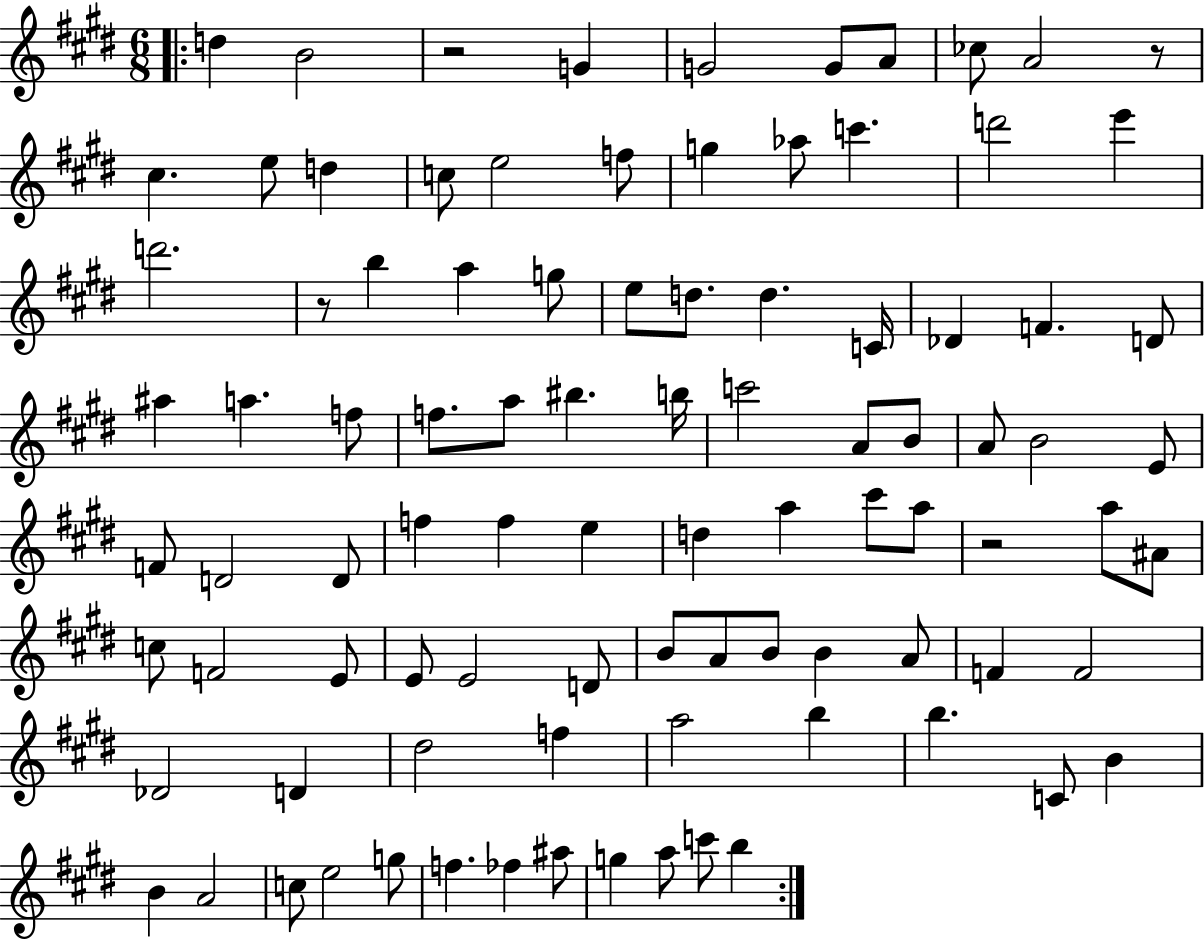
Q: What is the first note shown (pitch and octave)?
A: D5